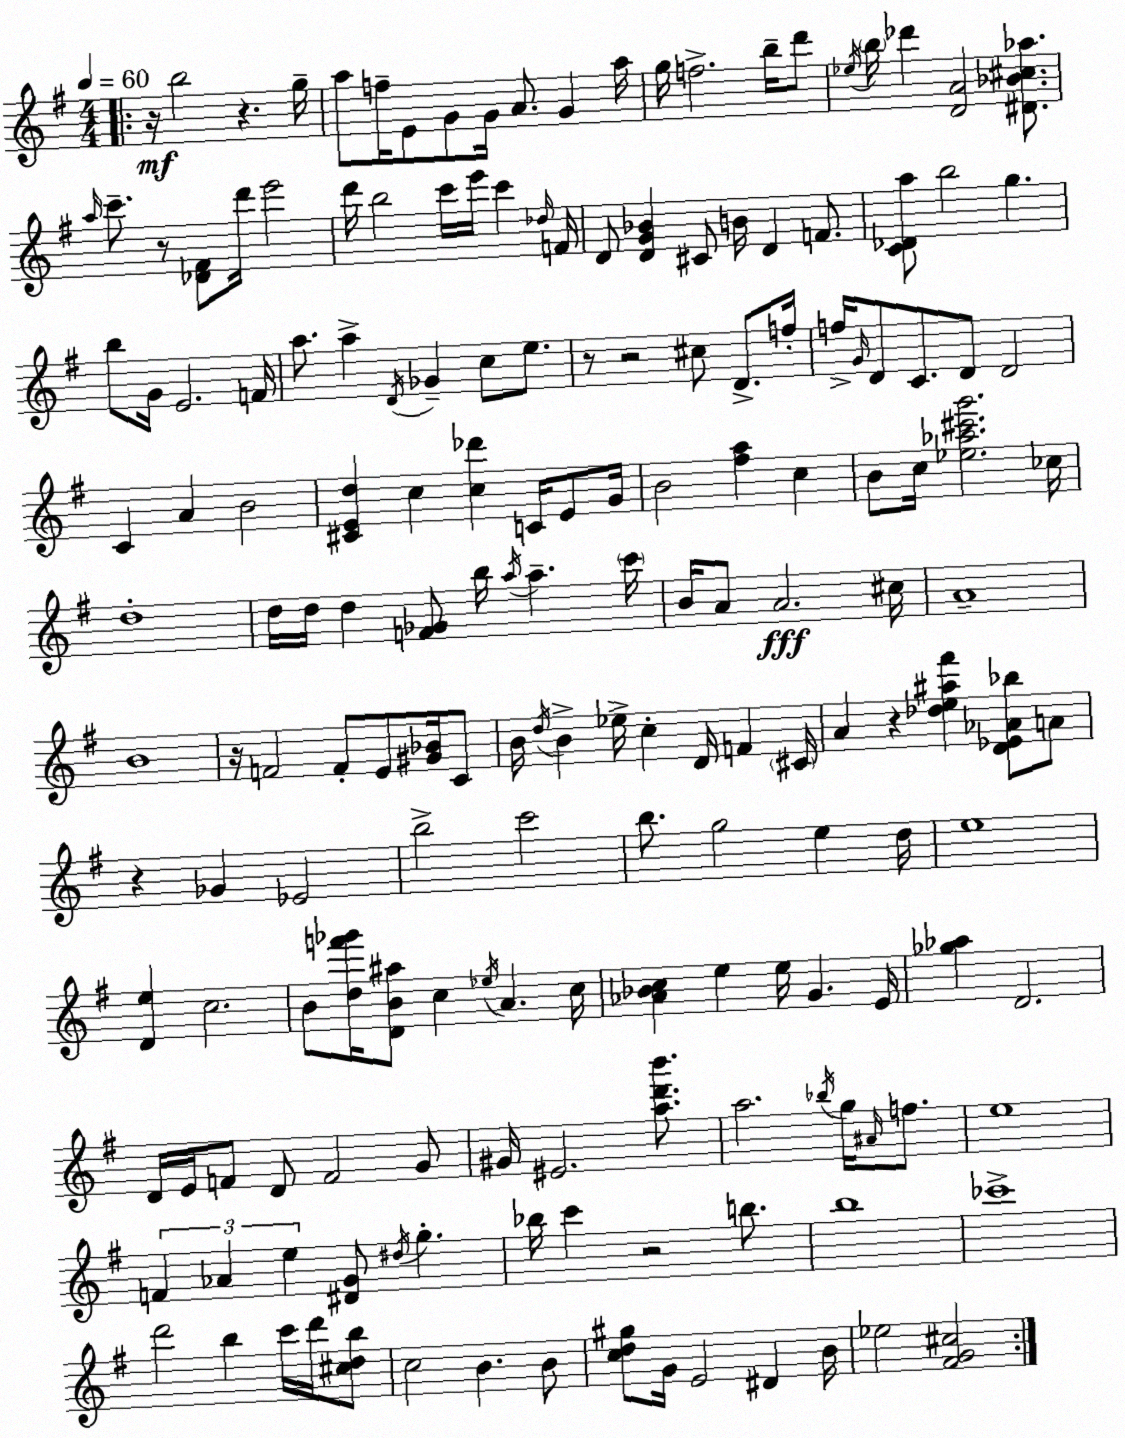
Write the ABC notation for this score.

X:1
T:
M:4/4
L:1/8
Q:1/4=60
K:G
|: !mf!z/2 b4 z3 !tenuto!g/2 | a !tenuto!=f/2 E G G/2 A3/2 G2 a/2 | g/2 !accent!=f6 !tenuto!b/2 d' | {/_e/2} b/2 _d'2 [=DA]4 [^D_B^c_a]3/2 |
{a/2} !tenuto!c'3/2 z [_DF] =d'/2 e'4 | d'/2 b4 c'/2 e'/2 c'2 {_d/2} =F/2 | D [DG_B]2 ^C =B/2 D2 =F3/2 | [C_Da] b4 g3 |
b G/2 E6 =F/2 | a3/2 !accent!a2 {/D/2} !tenuto!_G2 c e3/2 | z z4 ^c !accent!D3/2 .=f/2 | !accent!=f/2 {G/2} D C3/2 D D4 |
C2 A2 B4 | [^CEd]2 =c2 [=c_d']2 =C/2 E G/2 | B4 [fa]2 c2 | B c/2 [_e_a^c'g']6 _c/2 |
.d8 | d/2 d/2 d2 [=F_G] b/2 {/a/2} !tenuto!a3 c'/2 | B/2 A !fff!A6 ^c/2 | !tenuto!A8 |
B8 | z/2 =F4 .=F E [^G_B]/2 C | B/2 {/d/2} !accent!B2 !accent!_e/2 .c2 D/2 =F2 ^C/2 | A2 z2 [_de^af']2 [=D_E_A_b] =A |
z2 _G2 _E4 | !accent!b4 c'4 | b3/2 g4 e2 d/2 | e8 |
[De]2 c6 | B [d=f'_g']/2 [DB^a] c2 {/_e/2} =A3 c/2 | [_A_Bc]2 e2 e/2 G3 E/2 | [_g_a]2 D6 |
D/2 E/2 =F D =F4 G | ^G/2 ^E6 [ad'b']3/2 | a6 {/_b/2} g/2 {^A/2} =f3/2 | e8 |
(3=F2 _A2 e2 [^DG] {/^d/2} .g3 | _b/2 c'2 z4 =b3/2 | b8 | !accent!_c'8 |
d'4 b2 c'/2 d'/2 [^cdb] | c4 B3 B | [cd^g] =G/2 E4 ^D2 B/2 | _e4 [FG^c]4 :|